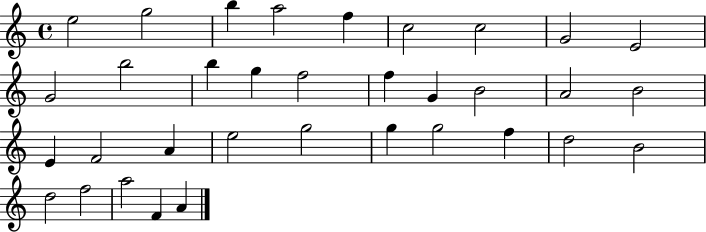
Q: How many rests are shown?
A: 0